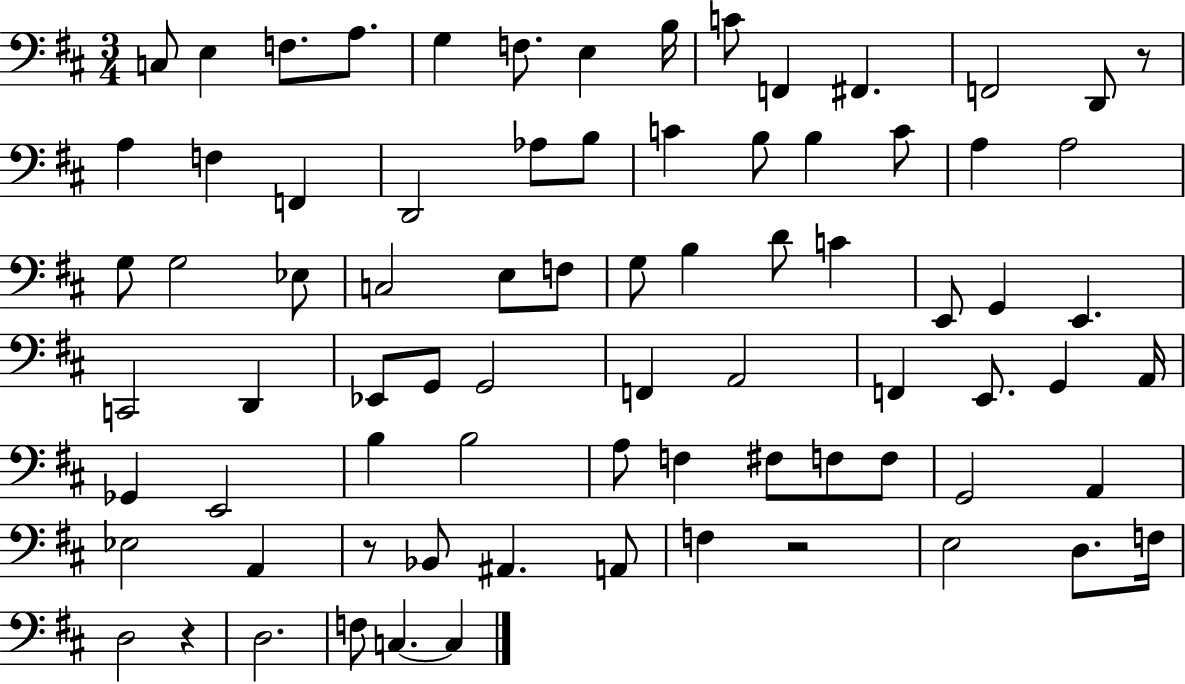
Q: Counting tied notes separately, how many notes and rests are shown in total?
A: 78